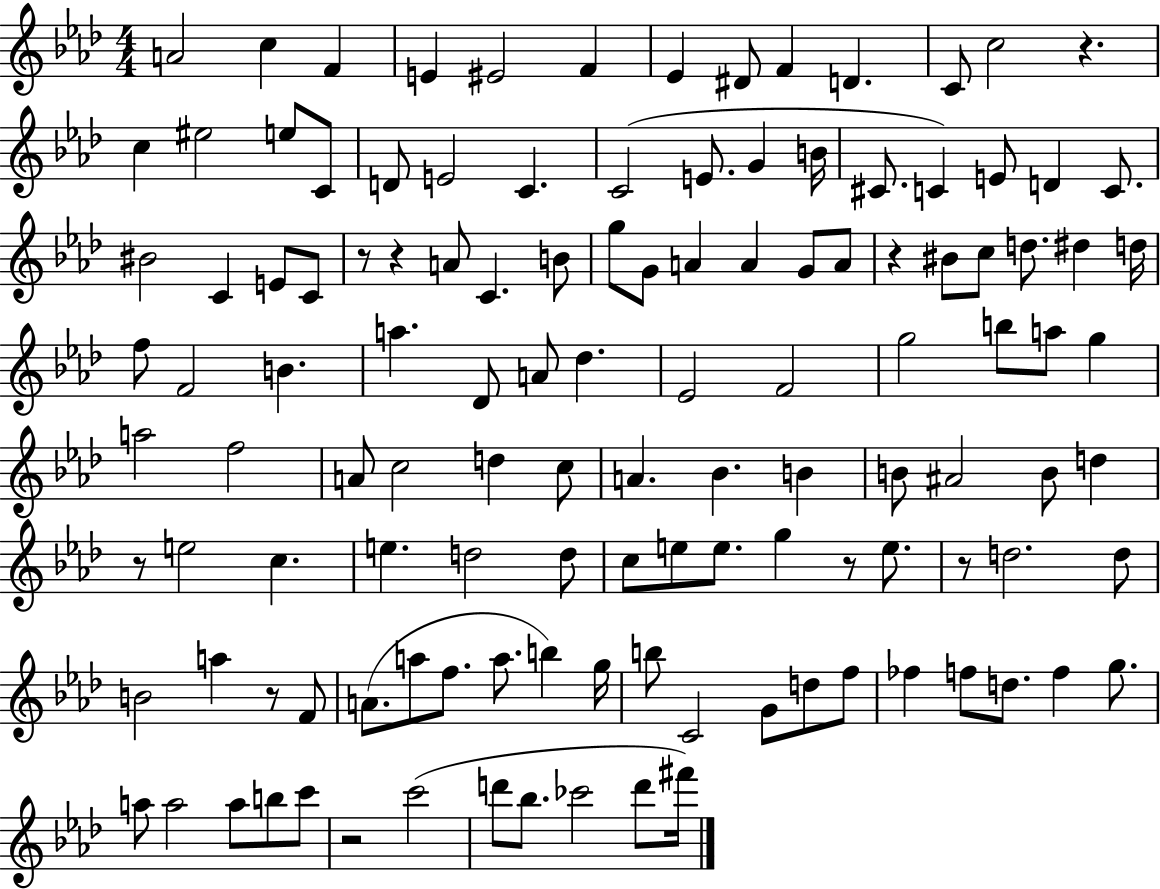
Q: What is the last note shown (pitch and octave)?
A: F#6